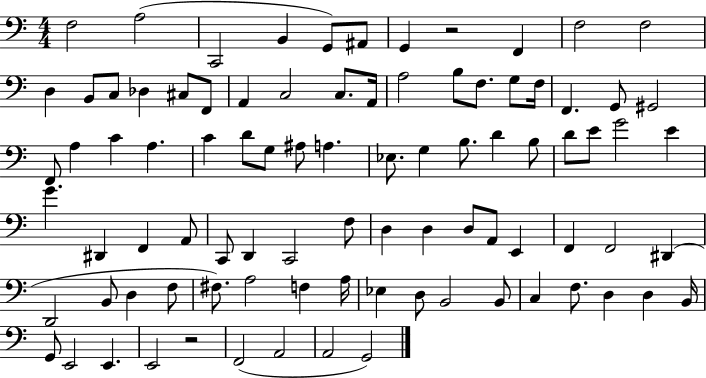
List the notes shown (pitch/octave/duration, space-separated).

F3/h A3/h C2/h B2/q G2/e A#2/e G2/q R/h F2/q F3/h F3/h D3/q B2/e C3/e Db3/q C#3/e F2/e A2/q C3/h C3/e. A2/s A3/h B3/e F3/e. G3/e F3/s F2/q. G2/e G#2/h F2/e A3/q C4/q A3/q. C4/q D4/e G3/e A#3/e A3/q. Eb3/e. G3/q B3/e. D4/q B3/e D4/e E4/e G4/h E4/q G4/q. D#2/q F2/q A2/e C2/e D2/q C2/h F3/e D3/q D3/q D3/e A2/e E2/q F2/q F2/h D#2/q D2/h B2/e D3/q F3/e F#3/e. A3/h F3/q A3/s Eb3/q D3/e B2/h B2/e C3/q F3/e. D3/q D3/q B2/s G2/e E2/h E2/q. E2/h R/h F2/h A2/h A2/h G2/h